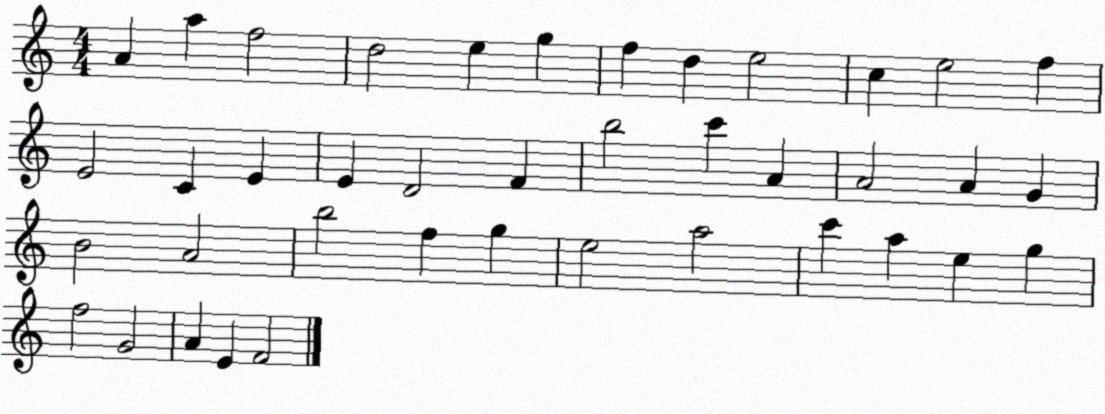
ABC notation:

X:1
T:
M:4/4
L:1/8
K:C
A2 a2 f4 | d4 e2 g2 | f2 d2 e4 | c2 e4 f2 |
E4 C2 E2 | E2 D4 F2 | b4 c'2 A2 | A4 A2 G2 |
B4 A4 | b4 f2 g2 | e4 a4 | c'2 a2 e2 g2 |
f4 G4 | A2 E2 F4 |]